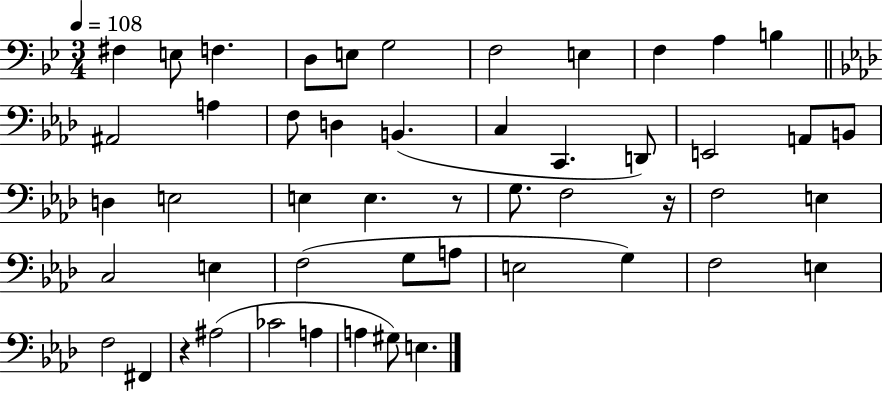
F#3/q E3/e F3/q. D3/e E3/e G3/h F3/h E3/q F3/q A3/q B3/q A#2/h A3/q F3/e D3/q B2/q. C3/q C2/q. D2/e E2/h A2/e B2/e D3/q E3/h E3/q E3/q. R/e G3/e. F3/h R/s F3/h E3/q C3/h E3/q F3/h G3/e A3/e E3/h G3/q F3/h E3/q F3/h F#2/q R/q A#3/h Cb4/h A3/q A3/q G#3/e E3/q.